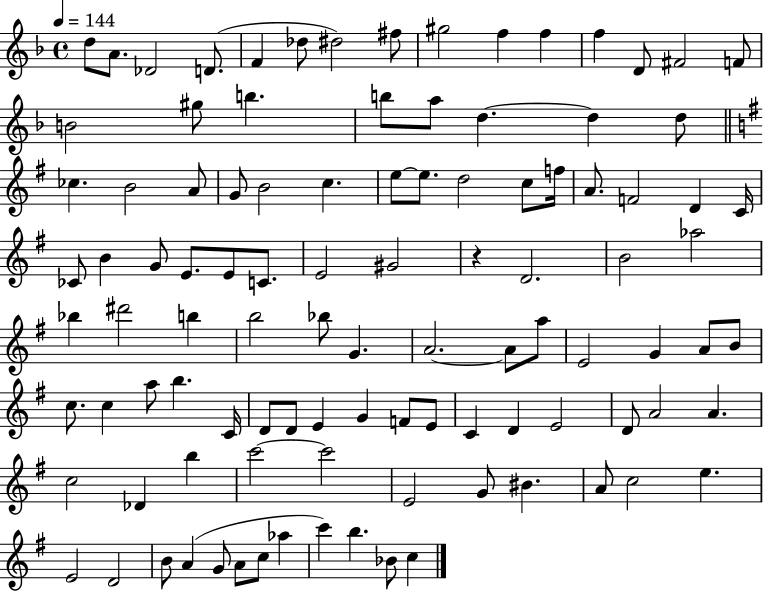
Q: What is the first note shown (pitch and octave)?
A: D5